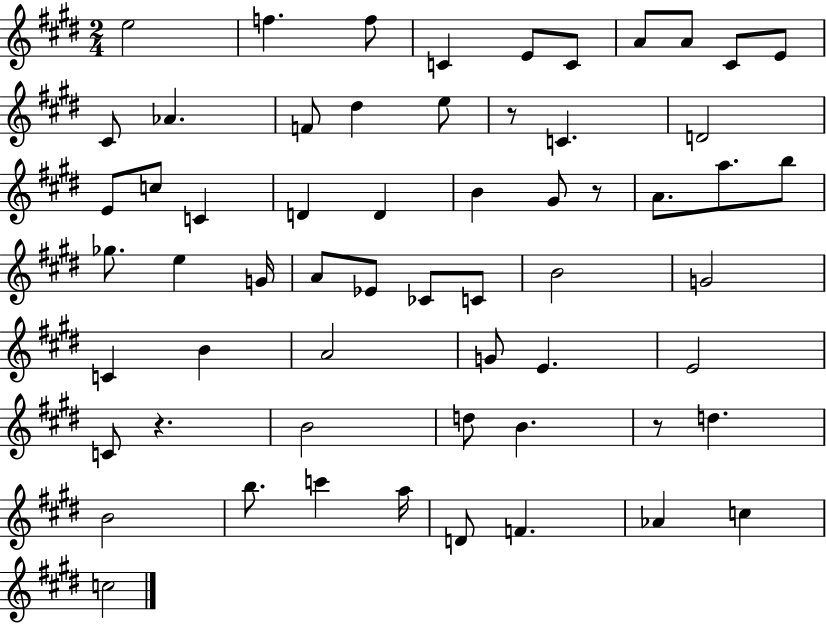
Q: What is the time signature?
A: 2/4